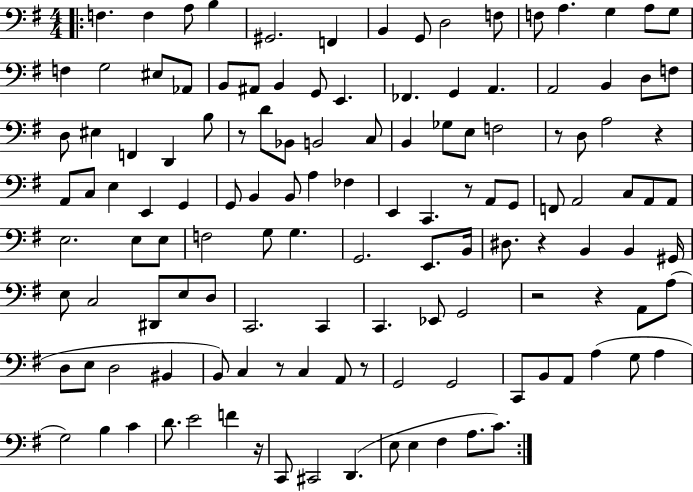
X:1
T:
M:4/4
L:1/8
K:G clef=bass
|: =F,3 =F,2 A, B,2 | ^G,,6 =F,,2 | B,,2 G,, D,4 =F, | =F, A,3 G,2 A, G, |
=F,2 G,4 ^E, _A,, | B,, ^A,, B,,2 G,, E,,3 | _F,,3 G,,2 A,,3 | A,,4 B,,2 D, =F, |
D, ^E,2 =F,,2 D,,2 B, | z D _B,, =B,,4 C, | B,,2 _G, E, =F,4 | z D, A,4 z2 |
A,, C, E,2 E,,2 G,,2 | G,, B,,2 B,, A,2 _F,2 | E,,2 C,,3 z A,, G,, | =F,, A,,4 C, A,, A,, |
E,6 E, E, | =F,4 G, G,3 | G,,6 E,,3/2 B,,/2 | ^D,3/2 z2 B,,2 B,,2 ^G,,/2 |
E, C,4 ^D,, E, =D, | C,,6 C,,2 | C,,3 _E,, G,,4 | z4 z2 A,, (A, |
D, E, D,4 ^B,,2 | B,,) C,2 z C,2 A,, z | G,,4 G,,4 | C,, B,, A,, (A,2 G, A,2 |
G,4) B,2 C2 | D3/2 E4 =F2 z/2 | C,, ^C,,4 (D,,3 | E, E,2 F,2 A,3/2 C3/2) :|